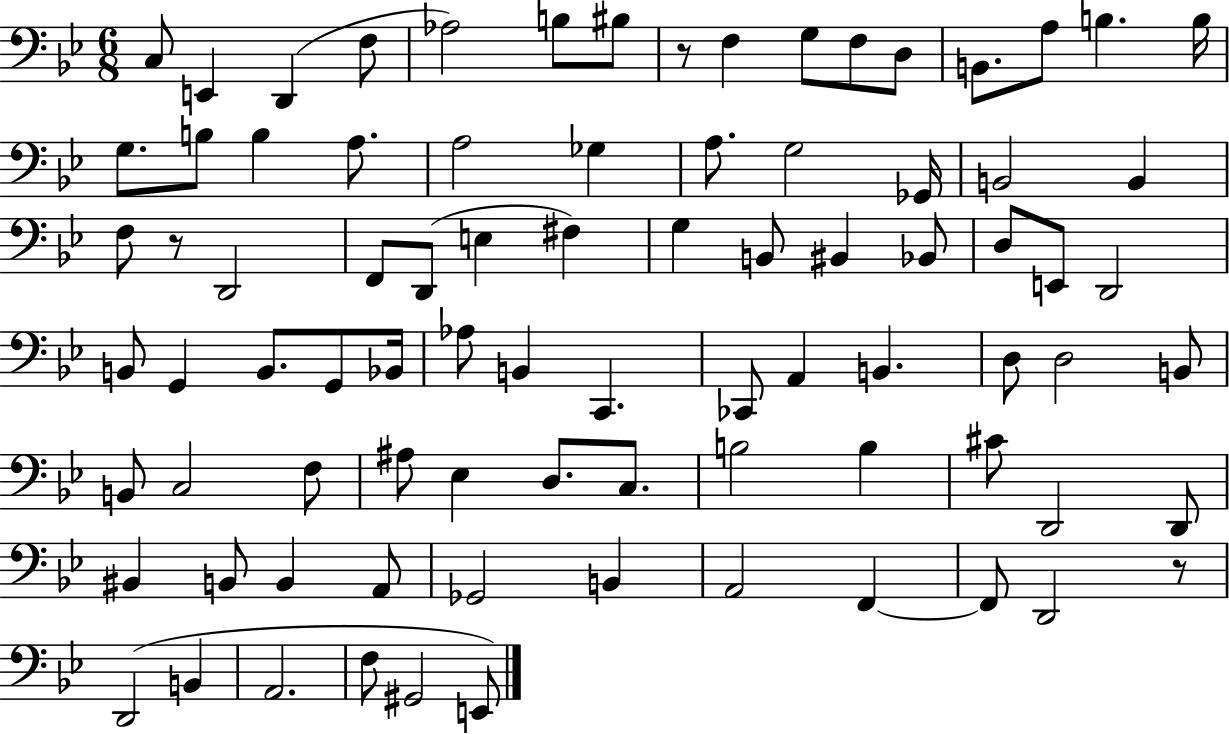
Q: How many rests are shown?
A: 3